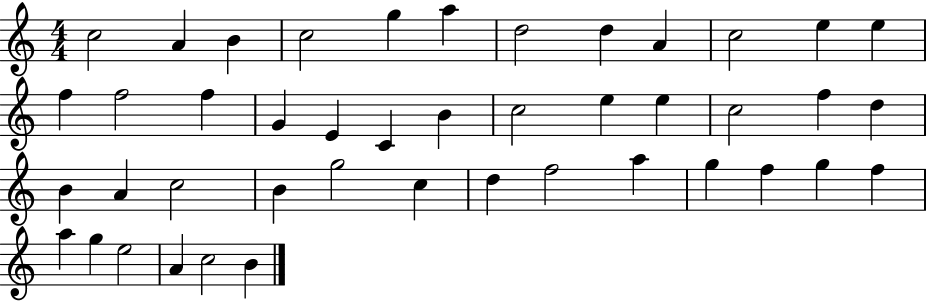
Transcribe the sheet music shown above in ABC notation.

X:1
T:
M:4/4
L:1/8
K:C
c4 A2 B2 | c4 g2 a2 | d4 d2 A2 | c4 e2 e2 |
f2 f4 f2 | G2 E2 C2 B2 | c4 e2 e2 | c4 f2 d2 |
B2 A2 c4 | B2 g4 c2 | d2 f4 a2 | g2 f2 g2 f2 |
a2 g2 e4 | A2 c4 B2 |]